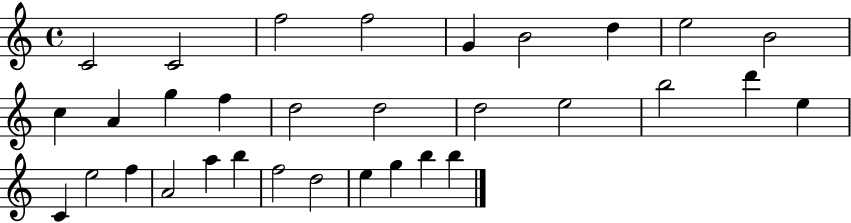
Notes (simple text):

C4/h C4/h F5/h F5/h G4/q B4/h D5/q E5/h B4/h C5/q A4/q G5/q F5/q D5/h D5/h D5/h E5/h B5/h D6/q E5/q C4/q E5/h F5/q A4/h A5/q B5/q F5/h D5/h E5/q G5/q B5/q B5/q